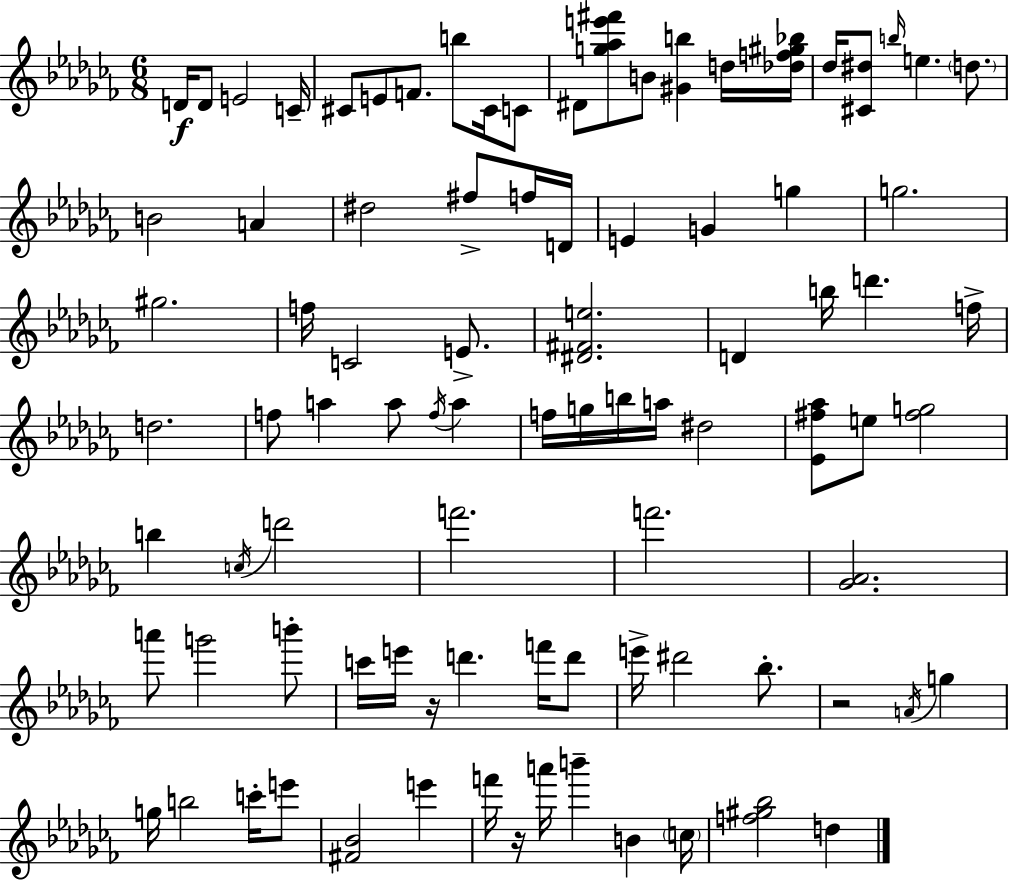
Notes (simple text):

D4/s D4/e E4/h C4/s C#4/e E4/e F4/e. B5/e C#4/s C4/e D#4/e [G5,Ab5,E6,F#6]/e B4/e [G#4,B5]/q D5/s [Db5,F5,G#5,Bb5]/s Db5/s [C#4,D#5]/e {B5/s} E5/q. D5/e. B4/h A4/q D#5/h F#5/e F5/s D4/s E4/q G4/q G5/q G5/h. G#5/h. F5/s C4/h E4/e. [D#4,F#4,E5]/h. D4/q B5/s D6/q. F5/s D5/h. F5/e A5/q A5/e {F5/s} A5/q F5/s G5/s B5/s A5/s D#5/h [Eb4,F#5,Ab5]/e E5/e [F#5,G5]/h B5/q {C5/s} D6/h F6/h. F6/h. [Gb4,Ab4]/h. A6/e G6/h B6/e C6/s E6/s R/s D6/q. F6/s D6/e E6/s D#6/h Bb5/e. R/h {A4/s} G5/q G5/s B5/h C6/s E6/e [F#4,Bb4]/h E6/q F6/s R/s A6/s B6/q B4/q C5/s [F5,G#5,Bb5]/h D5/q